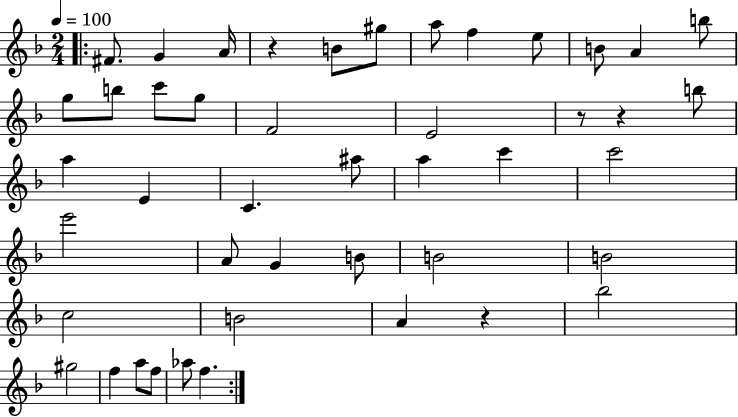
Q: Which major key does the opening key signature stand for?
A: F major